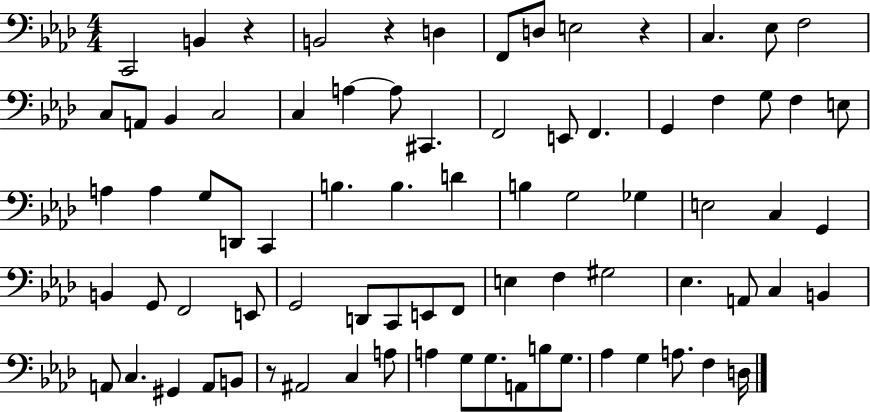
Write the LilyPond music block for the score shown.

{
  \clef bass
  \numericTimeSignature
  \time 4/4
  \key aes \major
  c,2 b,4 r4 | b,2 r4 d4 | f,8 d8 e2 r4 | c4. ees8 f2 | \break c8 a,8 bes,4 c2 | c4 a4~ a8 cis,4. | f,2 e,8 f,4. | g,4 f4 g8 f4 e8 | \break a4 a4 g8 d,8 c,4 | b4. b4. d'4 | b4 g2 ges4 | e2 c4 g,4 | \break b,4 g,8 f,2 e,8 | g,2 d,8 c,8 e,8 f,8 | e4 f4 gis2 | ees4. a,8 c4 b,4 | \break a,8 c4. gis,4 a,8 b,8 | r8 ais,2 c4 a8 | a4 g8 g8. a,8 b8 g8. | aes4 g4 a8. f4 d16 | \break \bar "|."
}